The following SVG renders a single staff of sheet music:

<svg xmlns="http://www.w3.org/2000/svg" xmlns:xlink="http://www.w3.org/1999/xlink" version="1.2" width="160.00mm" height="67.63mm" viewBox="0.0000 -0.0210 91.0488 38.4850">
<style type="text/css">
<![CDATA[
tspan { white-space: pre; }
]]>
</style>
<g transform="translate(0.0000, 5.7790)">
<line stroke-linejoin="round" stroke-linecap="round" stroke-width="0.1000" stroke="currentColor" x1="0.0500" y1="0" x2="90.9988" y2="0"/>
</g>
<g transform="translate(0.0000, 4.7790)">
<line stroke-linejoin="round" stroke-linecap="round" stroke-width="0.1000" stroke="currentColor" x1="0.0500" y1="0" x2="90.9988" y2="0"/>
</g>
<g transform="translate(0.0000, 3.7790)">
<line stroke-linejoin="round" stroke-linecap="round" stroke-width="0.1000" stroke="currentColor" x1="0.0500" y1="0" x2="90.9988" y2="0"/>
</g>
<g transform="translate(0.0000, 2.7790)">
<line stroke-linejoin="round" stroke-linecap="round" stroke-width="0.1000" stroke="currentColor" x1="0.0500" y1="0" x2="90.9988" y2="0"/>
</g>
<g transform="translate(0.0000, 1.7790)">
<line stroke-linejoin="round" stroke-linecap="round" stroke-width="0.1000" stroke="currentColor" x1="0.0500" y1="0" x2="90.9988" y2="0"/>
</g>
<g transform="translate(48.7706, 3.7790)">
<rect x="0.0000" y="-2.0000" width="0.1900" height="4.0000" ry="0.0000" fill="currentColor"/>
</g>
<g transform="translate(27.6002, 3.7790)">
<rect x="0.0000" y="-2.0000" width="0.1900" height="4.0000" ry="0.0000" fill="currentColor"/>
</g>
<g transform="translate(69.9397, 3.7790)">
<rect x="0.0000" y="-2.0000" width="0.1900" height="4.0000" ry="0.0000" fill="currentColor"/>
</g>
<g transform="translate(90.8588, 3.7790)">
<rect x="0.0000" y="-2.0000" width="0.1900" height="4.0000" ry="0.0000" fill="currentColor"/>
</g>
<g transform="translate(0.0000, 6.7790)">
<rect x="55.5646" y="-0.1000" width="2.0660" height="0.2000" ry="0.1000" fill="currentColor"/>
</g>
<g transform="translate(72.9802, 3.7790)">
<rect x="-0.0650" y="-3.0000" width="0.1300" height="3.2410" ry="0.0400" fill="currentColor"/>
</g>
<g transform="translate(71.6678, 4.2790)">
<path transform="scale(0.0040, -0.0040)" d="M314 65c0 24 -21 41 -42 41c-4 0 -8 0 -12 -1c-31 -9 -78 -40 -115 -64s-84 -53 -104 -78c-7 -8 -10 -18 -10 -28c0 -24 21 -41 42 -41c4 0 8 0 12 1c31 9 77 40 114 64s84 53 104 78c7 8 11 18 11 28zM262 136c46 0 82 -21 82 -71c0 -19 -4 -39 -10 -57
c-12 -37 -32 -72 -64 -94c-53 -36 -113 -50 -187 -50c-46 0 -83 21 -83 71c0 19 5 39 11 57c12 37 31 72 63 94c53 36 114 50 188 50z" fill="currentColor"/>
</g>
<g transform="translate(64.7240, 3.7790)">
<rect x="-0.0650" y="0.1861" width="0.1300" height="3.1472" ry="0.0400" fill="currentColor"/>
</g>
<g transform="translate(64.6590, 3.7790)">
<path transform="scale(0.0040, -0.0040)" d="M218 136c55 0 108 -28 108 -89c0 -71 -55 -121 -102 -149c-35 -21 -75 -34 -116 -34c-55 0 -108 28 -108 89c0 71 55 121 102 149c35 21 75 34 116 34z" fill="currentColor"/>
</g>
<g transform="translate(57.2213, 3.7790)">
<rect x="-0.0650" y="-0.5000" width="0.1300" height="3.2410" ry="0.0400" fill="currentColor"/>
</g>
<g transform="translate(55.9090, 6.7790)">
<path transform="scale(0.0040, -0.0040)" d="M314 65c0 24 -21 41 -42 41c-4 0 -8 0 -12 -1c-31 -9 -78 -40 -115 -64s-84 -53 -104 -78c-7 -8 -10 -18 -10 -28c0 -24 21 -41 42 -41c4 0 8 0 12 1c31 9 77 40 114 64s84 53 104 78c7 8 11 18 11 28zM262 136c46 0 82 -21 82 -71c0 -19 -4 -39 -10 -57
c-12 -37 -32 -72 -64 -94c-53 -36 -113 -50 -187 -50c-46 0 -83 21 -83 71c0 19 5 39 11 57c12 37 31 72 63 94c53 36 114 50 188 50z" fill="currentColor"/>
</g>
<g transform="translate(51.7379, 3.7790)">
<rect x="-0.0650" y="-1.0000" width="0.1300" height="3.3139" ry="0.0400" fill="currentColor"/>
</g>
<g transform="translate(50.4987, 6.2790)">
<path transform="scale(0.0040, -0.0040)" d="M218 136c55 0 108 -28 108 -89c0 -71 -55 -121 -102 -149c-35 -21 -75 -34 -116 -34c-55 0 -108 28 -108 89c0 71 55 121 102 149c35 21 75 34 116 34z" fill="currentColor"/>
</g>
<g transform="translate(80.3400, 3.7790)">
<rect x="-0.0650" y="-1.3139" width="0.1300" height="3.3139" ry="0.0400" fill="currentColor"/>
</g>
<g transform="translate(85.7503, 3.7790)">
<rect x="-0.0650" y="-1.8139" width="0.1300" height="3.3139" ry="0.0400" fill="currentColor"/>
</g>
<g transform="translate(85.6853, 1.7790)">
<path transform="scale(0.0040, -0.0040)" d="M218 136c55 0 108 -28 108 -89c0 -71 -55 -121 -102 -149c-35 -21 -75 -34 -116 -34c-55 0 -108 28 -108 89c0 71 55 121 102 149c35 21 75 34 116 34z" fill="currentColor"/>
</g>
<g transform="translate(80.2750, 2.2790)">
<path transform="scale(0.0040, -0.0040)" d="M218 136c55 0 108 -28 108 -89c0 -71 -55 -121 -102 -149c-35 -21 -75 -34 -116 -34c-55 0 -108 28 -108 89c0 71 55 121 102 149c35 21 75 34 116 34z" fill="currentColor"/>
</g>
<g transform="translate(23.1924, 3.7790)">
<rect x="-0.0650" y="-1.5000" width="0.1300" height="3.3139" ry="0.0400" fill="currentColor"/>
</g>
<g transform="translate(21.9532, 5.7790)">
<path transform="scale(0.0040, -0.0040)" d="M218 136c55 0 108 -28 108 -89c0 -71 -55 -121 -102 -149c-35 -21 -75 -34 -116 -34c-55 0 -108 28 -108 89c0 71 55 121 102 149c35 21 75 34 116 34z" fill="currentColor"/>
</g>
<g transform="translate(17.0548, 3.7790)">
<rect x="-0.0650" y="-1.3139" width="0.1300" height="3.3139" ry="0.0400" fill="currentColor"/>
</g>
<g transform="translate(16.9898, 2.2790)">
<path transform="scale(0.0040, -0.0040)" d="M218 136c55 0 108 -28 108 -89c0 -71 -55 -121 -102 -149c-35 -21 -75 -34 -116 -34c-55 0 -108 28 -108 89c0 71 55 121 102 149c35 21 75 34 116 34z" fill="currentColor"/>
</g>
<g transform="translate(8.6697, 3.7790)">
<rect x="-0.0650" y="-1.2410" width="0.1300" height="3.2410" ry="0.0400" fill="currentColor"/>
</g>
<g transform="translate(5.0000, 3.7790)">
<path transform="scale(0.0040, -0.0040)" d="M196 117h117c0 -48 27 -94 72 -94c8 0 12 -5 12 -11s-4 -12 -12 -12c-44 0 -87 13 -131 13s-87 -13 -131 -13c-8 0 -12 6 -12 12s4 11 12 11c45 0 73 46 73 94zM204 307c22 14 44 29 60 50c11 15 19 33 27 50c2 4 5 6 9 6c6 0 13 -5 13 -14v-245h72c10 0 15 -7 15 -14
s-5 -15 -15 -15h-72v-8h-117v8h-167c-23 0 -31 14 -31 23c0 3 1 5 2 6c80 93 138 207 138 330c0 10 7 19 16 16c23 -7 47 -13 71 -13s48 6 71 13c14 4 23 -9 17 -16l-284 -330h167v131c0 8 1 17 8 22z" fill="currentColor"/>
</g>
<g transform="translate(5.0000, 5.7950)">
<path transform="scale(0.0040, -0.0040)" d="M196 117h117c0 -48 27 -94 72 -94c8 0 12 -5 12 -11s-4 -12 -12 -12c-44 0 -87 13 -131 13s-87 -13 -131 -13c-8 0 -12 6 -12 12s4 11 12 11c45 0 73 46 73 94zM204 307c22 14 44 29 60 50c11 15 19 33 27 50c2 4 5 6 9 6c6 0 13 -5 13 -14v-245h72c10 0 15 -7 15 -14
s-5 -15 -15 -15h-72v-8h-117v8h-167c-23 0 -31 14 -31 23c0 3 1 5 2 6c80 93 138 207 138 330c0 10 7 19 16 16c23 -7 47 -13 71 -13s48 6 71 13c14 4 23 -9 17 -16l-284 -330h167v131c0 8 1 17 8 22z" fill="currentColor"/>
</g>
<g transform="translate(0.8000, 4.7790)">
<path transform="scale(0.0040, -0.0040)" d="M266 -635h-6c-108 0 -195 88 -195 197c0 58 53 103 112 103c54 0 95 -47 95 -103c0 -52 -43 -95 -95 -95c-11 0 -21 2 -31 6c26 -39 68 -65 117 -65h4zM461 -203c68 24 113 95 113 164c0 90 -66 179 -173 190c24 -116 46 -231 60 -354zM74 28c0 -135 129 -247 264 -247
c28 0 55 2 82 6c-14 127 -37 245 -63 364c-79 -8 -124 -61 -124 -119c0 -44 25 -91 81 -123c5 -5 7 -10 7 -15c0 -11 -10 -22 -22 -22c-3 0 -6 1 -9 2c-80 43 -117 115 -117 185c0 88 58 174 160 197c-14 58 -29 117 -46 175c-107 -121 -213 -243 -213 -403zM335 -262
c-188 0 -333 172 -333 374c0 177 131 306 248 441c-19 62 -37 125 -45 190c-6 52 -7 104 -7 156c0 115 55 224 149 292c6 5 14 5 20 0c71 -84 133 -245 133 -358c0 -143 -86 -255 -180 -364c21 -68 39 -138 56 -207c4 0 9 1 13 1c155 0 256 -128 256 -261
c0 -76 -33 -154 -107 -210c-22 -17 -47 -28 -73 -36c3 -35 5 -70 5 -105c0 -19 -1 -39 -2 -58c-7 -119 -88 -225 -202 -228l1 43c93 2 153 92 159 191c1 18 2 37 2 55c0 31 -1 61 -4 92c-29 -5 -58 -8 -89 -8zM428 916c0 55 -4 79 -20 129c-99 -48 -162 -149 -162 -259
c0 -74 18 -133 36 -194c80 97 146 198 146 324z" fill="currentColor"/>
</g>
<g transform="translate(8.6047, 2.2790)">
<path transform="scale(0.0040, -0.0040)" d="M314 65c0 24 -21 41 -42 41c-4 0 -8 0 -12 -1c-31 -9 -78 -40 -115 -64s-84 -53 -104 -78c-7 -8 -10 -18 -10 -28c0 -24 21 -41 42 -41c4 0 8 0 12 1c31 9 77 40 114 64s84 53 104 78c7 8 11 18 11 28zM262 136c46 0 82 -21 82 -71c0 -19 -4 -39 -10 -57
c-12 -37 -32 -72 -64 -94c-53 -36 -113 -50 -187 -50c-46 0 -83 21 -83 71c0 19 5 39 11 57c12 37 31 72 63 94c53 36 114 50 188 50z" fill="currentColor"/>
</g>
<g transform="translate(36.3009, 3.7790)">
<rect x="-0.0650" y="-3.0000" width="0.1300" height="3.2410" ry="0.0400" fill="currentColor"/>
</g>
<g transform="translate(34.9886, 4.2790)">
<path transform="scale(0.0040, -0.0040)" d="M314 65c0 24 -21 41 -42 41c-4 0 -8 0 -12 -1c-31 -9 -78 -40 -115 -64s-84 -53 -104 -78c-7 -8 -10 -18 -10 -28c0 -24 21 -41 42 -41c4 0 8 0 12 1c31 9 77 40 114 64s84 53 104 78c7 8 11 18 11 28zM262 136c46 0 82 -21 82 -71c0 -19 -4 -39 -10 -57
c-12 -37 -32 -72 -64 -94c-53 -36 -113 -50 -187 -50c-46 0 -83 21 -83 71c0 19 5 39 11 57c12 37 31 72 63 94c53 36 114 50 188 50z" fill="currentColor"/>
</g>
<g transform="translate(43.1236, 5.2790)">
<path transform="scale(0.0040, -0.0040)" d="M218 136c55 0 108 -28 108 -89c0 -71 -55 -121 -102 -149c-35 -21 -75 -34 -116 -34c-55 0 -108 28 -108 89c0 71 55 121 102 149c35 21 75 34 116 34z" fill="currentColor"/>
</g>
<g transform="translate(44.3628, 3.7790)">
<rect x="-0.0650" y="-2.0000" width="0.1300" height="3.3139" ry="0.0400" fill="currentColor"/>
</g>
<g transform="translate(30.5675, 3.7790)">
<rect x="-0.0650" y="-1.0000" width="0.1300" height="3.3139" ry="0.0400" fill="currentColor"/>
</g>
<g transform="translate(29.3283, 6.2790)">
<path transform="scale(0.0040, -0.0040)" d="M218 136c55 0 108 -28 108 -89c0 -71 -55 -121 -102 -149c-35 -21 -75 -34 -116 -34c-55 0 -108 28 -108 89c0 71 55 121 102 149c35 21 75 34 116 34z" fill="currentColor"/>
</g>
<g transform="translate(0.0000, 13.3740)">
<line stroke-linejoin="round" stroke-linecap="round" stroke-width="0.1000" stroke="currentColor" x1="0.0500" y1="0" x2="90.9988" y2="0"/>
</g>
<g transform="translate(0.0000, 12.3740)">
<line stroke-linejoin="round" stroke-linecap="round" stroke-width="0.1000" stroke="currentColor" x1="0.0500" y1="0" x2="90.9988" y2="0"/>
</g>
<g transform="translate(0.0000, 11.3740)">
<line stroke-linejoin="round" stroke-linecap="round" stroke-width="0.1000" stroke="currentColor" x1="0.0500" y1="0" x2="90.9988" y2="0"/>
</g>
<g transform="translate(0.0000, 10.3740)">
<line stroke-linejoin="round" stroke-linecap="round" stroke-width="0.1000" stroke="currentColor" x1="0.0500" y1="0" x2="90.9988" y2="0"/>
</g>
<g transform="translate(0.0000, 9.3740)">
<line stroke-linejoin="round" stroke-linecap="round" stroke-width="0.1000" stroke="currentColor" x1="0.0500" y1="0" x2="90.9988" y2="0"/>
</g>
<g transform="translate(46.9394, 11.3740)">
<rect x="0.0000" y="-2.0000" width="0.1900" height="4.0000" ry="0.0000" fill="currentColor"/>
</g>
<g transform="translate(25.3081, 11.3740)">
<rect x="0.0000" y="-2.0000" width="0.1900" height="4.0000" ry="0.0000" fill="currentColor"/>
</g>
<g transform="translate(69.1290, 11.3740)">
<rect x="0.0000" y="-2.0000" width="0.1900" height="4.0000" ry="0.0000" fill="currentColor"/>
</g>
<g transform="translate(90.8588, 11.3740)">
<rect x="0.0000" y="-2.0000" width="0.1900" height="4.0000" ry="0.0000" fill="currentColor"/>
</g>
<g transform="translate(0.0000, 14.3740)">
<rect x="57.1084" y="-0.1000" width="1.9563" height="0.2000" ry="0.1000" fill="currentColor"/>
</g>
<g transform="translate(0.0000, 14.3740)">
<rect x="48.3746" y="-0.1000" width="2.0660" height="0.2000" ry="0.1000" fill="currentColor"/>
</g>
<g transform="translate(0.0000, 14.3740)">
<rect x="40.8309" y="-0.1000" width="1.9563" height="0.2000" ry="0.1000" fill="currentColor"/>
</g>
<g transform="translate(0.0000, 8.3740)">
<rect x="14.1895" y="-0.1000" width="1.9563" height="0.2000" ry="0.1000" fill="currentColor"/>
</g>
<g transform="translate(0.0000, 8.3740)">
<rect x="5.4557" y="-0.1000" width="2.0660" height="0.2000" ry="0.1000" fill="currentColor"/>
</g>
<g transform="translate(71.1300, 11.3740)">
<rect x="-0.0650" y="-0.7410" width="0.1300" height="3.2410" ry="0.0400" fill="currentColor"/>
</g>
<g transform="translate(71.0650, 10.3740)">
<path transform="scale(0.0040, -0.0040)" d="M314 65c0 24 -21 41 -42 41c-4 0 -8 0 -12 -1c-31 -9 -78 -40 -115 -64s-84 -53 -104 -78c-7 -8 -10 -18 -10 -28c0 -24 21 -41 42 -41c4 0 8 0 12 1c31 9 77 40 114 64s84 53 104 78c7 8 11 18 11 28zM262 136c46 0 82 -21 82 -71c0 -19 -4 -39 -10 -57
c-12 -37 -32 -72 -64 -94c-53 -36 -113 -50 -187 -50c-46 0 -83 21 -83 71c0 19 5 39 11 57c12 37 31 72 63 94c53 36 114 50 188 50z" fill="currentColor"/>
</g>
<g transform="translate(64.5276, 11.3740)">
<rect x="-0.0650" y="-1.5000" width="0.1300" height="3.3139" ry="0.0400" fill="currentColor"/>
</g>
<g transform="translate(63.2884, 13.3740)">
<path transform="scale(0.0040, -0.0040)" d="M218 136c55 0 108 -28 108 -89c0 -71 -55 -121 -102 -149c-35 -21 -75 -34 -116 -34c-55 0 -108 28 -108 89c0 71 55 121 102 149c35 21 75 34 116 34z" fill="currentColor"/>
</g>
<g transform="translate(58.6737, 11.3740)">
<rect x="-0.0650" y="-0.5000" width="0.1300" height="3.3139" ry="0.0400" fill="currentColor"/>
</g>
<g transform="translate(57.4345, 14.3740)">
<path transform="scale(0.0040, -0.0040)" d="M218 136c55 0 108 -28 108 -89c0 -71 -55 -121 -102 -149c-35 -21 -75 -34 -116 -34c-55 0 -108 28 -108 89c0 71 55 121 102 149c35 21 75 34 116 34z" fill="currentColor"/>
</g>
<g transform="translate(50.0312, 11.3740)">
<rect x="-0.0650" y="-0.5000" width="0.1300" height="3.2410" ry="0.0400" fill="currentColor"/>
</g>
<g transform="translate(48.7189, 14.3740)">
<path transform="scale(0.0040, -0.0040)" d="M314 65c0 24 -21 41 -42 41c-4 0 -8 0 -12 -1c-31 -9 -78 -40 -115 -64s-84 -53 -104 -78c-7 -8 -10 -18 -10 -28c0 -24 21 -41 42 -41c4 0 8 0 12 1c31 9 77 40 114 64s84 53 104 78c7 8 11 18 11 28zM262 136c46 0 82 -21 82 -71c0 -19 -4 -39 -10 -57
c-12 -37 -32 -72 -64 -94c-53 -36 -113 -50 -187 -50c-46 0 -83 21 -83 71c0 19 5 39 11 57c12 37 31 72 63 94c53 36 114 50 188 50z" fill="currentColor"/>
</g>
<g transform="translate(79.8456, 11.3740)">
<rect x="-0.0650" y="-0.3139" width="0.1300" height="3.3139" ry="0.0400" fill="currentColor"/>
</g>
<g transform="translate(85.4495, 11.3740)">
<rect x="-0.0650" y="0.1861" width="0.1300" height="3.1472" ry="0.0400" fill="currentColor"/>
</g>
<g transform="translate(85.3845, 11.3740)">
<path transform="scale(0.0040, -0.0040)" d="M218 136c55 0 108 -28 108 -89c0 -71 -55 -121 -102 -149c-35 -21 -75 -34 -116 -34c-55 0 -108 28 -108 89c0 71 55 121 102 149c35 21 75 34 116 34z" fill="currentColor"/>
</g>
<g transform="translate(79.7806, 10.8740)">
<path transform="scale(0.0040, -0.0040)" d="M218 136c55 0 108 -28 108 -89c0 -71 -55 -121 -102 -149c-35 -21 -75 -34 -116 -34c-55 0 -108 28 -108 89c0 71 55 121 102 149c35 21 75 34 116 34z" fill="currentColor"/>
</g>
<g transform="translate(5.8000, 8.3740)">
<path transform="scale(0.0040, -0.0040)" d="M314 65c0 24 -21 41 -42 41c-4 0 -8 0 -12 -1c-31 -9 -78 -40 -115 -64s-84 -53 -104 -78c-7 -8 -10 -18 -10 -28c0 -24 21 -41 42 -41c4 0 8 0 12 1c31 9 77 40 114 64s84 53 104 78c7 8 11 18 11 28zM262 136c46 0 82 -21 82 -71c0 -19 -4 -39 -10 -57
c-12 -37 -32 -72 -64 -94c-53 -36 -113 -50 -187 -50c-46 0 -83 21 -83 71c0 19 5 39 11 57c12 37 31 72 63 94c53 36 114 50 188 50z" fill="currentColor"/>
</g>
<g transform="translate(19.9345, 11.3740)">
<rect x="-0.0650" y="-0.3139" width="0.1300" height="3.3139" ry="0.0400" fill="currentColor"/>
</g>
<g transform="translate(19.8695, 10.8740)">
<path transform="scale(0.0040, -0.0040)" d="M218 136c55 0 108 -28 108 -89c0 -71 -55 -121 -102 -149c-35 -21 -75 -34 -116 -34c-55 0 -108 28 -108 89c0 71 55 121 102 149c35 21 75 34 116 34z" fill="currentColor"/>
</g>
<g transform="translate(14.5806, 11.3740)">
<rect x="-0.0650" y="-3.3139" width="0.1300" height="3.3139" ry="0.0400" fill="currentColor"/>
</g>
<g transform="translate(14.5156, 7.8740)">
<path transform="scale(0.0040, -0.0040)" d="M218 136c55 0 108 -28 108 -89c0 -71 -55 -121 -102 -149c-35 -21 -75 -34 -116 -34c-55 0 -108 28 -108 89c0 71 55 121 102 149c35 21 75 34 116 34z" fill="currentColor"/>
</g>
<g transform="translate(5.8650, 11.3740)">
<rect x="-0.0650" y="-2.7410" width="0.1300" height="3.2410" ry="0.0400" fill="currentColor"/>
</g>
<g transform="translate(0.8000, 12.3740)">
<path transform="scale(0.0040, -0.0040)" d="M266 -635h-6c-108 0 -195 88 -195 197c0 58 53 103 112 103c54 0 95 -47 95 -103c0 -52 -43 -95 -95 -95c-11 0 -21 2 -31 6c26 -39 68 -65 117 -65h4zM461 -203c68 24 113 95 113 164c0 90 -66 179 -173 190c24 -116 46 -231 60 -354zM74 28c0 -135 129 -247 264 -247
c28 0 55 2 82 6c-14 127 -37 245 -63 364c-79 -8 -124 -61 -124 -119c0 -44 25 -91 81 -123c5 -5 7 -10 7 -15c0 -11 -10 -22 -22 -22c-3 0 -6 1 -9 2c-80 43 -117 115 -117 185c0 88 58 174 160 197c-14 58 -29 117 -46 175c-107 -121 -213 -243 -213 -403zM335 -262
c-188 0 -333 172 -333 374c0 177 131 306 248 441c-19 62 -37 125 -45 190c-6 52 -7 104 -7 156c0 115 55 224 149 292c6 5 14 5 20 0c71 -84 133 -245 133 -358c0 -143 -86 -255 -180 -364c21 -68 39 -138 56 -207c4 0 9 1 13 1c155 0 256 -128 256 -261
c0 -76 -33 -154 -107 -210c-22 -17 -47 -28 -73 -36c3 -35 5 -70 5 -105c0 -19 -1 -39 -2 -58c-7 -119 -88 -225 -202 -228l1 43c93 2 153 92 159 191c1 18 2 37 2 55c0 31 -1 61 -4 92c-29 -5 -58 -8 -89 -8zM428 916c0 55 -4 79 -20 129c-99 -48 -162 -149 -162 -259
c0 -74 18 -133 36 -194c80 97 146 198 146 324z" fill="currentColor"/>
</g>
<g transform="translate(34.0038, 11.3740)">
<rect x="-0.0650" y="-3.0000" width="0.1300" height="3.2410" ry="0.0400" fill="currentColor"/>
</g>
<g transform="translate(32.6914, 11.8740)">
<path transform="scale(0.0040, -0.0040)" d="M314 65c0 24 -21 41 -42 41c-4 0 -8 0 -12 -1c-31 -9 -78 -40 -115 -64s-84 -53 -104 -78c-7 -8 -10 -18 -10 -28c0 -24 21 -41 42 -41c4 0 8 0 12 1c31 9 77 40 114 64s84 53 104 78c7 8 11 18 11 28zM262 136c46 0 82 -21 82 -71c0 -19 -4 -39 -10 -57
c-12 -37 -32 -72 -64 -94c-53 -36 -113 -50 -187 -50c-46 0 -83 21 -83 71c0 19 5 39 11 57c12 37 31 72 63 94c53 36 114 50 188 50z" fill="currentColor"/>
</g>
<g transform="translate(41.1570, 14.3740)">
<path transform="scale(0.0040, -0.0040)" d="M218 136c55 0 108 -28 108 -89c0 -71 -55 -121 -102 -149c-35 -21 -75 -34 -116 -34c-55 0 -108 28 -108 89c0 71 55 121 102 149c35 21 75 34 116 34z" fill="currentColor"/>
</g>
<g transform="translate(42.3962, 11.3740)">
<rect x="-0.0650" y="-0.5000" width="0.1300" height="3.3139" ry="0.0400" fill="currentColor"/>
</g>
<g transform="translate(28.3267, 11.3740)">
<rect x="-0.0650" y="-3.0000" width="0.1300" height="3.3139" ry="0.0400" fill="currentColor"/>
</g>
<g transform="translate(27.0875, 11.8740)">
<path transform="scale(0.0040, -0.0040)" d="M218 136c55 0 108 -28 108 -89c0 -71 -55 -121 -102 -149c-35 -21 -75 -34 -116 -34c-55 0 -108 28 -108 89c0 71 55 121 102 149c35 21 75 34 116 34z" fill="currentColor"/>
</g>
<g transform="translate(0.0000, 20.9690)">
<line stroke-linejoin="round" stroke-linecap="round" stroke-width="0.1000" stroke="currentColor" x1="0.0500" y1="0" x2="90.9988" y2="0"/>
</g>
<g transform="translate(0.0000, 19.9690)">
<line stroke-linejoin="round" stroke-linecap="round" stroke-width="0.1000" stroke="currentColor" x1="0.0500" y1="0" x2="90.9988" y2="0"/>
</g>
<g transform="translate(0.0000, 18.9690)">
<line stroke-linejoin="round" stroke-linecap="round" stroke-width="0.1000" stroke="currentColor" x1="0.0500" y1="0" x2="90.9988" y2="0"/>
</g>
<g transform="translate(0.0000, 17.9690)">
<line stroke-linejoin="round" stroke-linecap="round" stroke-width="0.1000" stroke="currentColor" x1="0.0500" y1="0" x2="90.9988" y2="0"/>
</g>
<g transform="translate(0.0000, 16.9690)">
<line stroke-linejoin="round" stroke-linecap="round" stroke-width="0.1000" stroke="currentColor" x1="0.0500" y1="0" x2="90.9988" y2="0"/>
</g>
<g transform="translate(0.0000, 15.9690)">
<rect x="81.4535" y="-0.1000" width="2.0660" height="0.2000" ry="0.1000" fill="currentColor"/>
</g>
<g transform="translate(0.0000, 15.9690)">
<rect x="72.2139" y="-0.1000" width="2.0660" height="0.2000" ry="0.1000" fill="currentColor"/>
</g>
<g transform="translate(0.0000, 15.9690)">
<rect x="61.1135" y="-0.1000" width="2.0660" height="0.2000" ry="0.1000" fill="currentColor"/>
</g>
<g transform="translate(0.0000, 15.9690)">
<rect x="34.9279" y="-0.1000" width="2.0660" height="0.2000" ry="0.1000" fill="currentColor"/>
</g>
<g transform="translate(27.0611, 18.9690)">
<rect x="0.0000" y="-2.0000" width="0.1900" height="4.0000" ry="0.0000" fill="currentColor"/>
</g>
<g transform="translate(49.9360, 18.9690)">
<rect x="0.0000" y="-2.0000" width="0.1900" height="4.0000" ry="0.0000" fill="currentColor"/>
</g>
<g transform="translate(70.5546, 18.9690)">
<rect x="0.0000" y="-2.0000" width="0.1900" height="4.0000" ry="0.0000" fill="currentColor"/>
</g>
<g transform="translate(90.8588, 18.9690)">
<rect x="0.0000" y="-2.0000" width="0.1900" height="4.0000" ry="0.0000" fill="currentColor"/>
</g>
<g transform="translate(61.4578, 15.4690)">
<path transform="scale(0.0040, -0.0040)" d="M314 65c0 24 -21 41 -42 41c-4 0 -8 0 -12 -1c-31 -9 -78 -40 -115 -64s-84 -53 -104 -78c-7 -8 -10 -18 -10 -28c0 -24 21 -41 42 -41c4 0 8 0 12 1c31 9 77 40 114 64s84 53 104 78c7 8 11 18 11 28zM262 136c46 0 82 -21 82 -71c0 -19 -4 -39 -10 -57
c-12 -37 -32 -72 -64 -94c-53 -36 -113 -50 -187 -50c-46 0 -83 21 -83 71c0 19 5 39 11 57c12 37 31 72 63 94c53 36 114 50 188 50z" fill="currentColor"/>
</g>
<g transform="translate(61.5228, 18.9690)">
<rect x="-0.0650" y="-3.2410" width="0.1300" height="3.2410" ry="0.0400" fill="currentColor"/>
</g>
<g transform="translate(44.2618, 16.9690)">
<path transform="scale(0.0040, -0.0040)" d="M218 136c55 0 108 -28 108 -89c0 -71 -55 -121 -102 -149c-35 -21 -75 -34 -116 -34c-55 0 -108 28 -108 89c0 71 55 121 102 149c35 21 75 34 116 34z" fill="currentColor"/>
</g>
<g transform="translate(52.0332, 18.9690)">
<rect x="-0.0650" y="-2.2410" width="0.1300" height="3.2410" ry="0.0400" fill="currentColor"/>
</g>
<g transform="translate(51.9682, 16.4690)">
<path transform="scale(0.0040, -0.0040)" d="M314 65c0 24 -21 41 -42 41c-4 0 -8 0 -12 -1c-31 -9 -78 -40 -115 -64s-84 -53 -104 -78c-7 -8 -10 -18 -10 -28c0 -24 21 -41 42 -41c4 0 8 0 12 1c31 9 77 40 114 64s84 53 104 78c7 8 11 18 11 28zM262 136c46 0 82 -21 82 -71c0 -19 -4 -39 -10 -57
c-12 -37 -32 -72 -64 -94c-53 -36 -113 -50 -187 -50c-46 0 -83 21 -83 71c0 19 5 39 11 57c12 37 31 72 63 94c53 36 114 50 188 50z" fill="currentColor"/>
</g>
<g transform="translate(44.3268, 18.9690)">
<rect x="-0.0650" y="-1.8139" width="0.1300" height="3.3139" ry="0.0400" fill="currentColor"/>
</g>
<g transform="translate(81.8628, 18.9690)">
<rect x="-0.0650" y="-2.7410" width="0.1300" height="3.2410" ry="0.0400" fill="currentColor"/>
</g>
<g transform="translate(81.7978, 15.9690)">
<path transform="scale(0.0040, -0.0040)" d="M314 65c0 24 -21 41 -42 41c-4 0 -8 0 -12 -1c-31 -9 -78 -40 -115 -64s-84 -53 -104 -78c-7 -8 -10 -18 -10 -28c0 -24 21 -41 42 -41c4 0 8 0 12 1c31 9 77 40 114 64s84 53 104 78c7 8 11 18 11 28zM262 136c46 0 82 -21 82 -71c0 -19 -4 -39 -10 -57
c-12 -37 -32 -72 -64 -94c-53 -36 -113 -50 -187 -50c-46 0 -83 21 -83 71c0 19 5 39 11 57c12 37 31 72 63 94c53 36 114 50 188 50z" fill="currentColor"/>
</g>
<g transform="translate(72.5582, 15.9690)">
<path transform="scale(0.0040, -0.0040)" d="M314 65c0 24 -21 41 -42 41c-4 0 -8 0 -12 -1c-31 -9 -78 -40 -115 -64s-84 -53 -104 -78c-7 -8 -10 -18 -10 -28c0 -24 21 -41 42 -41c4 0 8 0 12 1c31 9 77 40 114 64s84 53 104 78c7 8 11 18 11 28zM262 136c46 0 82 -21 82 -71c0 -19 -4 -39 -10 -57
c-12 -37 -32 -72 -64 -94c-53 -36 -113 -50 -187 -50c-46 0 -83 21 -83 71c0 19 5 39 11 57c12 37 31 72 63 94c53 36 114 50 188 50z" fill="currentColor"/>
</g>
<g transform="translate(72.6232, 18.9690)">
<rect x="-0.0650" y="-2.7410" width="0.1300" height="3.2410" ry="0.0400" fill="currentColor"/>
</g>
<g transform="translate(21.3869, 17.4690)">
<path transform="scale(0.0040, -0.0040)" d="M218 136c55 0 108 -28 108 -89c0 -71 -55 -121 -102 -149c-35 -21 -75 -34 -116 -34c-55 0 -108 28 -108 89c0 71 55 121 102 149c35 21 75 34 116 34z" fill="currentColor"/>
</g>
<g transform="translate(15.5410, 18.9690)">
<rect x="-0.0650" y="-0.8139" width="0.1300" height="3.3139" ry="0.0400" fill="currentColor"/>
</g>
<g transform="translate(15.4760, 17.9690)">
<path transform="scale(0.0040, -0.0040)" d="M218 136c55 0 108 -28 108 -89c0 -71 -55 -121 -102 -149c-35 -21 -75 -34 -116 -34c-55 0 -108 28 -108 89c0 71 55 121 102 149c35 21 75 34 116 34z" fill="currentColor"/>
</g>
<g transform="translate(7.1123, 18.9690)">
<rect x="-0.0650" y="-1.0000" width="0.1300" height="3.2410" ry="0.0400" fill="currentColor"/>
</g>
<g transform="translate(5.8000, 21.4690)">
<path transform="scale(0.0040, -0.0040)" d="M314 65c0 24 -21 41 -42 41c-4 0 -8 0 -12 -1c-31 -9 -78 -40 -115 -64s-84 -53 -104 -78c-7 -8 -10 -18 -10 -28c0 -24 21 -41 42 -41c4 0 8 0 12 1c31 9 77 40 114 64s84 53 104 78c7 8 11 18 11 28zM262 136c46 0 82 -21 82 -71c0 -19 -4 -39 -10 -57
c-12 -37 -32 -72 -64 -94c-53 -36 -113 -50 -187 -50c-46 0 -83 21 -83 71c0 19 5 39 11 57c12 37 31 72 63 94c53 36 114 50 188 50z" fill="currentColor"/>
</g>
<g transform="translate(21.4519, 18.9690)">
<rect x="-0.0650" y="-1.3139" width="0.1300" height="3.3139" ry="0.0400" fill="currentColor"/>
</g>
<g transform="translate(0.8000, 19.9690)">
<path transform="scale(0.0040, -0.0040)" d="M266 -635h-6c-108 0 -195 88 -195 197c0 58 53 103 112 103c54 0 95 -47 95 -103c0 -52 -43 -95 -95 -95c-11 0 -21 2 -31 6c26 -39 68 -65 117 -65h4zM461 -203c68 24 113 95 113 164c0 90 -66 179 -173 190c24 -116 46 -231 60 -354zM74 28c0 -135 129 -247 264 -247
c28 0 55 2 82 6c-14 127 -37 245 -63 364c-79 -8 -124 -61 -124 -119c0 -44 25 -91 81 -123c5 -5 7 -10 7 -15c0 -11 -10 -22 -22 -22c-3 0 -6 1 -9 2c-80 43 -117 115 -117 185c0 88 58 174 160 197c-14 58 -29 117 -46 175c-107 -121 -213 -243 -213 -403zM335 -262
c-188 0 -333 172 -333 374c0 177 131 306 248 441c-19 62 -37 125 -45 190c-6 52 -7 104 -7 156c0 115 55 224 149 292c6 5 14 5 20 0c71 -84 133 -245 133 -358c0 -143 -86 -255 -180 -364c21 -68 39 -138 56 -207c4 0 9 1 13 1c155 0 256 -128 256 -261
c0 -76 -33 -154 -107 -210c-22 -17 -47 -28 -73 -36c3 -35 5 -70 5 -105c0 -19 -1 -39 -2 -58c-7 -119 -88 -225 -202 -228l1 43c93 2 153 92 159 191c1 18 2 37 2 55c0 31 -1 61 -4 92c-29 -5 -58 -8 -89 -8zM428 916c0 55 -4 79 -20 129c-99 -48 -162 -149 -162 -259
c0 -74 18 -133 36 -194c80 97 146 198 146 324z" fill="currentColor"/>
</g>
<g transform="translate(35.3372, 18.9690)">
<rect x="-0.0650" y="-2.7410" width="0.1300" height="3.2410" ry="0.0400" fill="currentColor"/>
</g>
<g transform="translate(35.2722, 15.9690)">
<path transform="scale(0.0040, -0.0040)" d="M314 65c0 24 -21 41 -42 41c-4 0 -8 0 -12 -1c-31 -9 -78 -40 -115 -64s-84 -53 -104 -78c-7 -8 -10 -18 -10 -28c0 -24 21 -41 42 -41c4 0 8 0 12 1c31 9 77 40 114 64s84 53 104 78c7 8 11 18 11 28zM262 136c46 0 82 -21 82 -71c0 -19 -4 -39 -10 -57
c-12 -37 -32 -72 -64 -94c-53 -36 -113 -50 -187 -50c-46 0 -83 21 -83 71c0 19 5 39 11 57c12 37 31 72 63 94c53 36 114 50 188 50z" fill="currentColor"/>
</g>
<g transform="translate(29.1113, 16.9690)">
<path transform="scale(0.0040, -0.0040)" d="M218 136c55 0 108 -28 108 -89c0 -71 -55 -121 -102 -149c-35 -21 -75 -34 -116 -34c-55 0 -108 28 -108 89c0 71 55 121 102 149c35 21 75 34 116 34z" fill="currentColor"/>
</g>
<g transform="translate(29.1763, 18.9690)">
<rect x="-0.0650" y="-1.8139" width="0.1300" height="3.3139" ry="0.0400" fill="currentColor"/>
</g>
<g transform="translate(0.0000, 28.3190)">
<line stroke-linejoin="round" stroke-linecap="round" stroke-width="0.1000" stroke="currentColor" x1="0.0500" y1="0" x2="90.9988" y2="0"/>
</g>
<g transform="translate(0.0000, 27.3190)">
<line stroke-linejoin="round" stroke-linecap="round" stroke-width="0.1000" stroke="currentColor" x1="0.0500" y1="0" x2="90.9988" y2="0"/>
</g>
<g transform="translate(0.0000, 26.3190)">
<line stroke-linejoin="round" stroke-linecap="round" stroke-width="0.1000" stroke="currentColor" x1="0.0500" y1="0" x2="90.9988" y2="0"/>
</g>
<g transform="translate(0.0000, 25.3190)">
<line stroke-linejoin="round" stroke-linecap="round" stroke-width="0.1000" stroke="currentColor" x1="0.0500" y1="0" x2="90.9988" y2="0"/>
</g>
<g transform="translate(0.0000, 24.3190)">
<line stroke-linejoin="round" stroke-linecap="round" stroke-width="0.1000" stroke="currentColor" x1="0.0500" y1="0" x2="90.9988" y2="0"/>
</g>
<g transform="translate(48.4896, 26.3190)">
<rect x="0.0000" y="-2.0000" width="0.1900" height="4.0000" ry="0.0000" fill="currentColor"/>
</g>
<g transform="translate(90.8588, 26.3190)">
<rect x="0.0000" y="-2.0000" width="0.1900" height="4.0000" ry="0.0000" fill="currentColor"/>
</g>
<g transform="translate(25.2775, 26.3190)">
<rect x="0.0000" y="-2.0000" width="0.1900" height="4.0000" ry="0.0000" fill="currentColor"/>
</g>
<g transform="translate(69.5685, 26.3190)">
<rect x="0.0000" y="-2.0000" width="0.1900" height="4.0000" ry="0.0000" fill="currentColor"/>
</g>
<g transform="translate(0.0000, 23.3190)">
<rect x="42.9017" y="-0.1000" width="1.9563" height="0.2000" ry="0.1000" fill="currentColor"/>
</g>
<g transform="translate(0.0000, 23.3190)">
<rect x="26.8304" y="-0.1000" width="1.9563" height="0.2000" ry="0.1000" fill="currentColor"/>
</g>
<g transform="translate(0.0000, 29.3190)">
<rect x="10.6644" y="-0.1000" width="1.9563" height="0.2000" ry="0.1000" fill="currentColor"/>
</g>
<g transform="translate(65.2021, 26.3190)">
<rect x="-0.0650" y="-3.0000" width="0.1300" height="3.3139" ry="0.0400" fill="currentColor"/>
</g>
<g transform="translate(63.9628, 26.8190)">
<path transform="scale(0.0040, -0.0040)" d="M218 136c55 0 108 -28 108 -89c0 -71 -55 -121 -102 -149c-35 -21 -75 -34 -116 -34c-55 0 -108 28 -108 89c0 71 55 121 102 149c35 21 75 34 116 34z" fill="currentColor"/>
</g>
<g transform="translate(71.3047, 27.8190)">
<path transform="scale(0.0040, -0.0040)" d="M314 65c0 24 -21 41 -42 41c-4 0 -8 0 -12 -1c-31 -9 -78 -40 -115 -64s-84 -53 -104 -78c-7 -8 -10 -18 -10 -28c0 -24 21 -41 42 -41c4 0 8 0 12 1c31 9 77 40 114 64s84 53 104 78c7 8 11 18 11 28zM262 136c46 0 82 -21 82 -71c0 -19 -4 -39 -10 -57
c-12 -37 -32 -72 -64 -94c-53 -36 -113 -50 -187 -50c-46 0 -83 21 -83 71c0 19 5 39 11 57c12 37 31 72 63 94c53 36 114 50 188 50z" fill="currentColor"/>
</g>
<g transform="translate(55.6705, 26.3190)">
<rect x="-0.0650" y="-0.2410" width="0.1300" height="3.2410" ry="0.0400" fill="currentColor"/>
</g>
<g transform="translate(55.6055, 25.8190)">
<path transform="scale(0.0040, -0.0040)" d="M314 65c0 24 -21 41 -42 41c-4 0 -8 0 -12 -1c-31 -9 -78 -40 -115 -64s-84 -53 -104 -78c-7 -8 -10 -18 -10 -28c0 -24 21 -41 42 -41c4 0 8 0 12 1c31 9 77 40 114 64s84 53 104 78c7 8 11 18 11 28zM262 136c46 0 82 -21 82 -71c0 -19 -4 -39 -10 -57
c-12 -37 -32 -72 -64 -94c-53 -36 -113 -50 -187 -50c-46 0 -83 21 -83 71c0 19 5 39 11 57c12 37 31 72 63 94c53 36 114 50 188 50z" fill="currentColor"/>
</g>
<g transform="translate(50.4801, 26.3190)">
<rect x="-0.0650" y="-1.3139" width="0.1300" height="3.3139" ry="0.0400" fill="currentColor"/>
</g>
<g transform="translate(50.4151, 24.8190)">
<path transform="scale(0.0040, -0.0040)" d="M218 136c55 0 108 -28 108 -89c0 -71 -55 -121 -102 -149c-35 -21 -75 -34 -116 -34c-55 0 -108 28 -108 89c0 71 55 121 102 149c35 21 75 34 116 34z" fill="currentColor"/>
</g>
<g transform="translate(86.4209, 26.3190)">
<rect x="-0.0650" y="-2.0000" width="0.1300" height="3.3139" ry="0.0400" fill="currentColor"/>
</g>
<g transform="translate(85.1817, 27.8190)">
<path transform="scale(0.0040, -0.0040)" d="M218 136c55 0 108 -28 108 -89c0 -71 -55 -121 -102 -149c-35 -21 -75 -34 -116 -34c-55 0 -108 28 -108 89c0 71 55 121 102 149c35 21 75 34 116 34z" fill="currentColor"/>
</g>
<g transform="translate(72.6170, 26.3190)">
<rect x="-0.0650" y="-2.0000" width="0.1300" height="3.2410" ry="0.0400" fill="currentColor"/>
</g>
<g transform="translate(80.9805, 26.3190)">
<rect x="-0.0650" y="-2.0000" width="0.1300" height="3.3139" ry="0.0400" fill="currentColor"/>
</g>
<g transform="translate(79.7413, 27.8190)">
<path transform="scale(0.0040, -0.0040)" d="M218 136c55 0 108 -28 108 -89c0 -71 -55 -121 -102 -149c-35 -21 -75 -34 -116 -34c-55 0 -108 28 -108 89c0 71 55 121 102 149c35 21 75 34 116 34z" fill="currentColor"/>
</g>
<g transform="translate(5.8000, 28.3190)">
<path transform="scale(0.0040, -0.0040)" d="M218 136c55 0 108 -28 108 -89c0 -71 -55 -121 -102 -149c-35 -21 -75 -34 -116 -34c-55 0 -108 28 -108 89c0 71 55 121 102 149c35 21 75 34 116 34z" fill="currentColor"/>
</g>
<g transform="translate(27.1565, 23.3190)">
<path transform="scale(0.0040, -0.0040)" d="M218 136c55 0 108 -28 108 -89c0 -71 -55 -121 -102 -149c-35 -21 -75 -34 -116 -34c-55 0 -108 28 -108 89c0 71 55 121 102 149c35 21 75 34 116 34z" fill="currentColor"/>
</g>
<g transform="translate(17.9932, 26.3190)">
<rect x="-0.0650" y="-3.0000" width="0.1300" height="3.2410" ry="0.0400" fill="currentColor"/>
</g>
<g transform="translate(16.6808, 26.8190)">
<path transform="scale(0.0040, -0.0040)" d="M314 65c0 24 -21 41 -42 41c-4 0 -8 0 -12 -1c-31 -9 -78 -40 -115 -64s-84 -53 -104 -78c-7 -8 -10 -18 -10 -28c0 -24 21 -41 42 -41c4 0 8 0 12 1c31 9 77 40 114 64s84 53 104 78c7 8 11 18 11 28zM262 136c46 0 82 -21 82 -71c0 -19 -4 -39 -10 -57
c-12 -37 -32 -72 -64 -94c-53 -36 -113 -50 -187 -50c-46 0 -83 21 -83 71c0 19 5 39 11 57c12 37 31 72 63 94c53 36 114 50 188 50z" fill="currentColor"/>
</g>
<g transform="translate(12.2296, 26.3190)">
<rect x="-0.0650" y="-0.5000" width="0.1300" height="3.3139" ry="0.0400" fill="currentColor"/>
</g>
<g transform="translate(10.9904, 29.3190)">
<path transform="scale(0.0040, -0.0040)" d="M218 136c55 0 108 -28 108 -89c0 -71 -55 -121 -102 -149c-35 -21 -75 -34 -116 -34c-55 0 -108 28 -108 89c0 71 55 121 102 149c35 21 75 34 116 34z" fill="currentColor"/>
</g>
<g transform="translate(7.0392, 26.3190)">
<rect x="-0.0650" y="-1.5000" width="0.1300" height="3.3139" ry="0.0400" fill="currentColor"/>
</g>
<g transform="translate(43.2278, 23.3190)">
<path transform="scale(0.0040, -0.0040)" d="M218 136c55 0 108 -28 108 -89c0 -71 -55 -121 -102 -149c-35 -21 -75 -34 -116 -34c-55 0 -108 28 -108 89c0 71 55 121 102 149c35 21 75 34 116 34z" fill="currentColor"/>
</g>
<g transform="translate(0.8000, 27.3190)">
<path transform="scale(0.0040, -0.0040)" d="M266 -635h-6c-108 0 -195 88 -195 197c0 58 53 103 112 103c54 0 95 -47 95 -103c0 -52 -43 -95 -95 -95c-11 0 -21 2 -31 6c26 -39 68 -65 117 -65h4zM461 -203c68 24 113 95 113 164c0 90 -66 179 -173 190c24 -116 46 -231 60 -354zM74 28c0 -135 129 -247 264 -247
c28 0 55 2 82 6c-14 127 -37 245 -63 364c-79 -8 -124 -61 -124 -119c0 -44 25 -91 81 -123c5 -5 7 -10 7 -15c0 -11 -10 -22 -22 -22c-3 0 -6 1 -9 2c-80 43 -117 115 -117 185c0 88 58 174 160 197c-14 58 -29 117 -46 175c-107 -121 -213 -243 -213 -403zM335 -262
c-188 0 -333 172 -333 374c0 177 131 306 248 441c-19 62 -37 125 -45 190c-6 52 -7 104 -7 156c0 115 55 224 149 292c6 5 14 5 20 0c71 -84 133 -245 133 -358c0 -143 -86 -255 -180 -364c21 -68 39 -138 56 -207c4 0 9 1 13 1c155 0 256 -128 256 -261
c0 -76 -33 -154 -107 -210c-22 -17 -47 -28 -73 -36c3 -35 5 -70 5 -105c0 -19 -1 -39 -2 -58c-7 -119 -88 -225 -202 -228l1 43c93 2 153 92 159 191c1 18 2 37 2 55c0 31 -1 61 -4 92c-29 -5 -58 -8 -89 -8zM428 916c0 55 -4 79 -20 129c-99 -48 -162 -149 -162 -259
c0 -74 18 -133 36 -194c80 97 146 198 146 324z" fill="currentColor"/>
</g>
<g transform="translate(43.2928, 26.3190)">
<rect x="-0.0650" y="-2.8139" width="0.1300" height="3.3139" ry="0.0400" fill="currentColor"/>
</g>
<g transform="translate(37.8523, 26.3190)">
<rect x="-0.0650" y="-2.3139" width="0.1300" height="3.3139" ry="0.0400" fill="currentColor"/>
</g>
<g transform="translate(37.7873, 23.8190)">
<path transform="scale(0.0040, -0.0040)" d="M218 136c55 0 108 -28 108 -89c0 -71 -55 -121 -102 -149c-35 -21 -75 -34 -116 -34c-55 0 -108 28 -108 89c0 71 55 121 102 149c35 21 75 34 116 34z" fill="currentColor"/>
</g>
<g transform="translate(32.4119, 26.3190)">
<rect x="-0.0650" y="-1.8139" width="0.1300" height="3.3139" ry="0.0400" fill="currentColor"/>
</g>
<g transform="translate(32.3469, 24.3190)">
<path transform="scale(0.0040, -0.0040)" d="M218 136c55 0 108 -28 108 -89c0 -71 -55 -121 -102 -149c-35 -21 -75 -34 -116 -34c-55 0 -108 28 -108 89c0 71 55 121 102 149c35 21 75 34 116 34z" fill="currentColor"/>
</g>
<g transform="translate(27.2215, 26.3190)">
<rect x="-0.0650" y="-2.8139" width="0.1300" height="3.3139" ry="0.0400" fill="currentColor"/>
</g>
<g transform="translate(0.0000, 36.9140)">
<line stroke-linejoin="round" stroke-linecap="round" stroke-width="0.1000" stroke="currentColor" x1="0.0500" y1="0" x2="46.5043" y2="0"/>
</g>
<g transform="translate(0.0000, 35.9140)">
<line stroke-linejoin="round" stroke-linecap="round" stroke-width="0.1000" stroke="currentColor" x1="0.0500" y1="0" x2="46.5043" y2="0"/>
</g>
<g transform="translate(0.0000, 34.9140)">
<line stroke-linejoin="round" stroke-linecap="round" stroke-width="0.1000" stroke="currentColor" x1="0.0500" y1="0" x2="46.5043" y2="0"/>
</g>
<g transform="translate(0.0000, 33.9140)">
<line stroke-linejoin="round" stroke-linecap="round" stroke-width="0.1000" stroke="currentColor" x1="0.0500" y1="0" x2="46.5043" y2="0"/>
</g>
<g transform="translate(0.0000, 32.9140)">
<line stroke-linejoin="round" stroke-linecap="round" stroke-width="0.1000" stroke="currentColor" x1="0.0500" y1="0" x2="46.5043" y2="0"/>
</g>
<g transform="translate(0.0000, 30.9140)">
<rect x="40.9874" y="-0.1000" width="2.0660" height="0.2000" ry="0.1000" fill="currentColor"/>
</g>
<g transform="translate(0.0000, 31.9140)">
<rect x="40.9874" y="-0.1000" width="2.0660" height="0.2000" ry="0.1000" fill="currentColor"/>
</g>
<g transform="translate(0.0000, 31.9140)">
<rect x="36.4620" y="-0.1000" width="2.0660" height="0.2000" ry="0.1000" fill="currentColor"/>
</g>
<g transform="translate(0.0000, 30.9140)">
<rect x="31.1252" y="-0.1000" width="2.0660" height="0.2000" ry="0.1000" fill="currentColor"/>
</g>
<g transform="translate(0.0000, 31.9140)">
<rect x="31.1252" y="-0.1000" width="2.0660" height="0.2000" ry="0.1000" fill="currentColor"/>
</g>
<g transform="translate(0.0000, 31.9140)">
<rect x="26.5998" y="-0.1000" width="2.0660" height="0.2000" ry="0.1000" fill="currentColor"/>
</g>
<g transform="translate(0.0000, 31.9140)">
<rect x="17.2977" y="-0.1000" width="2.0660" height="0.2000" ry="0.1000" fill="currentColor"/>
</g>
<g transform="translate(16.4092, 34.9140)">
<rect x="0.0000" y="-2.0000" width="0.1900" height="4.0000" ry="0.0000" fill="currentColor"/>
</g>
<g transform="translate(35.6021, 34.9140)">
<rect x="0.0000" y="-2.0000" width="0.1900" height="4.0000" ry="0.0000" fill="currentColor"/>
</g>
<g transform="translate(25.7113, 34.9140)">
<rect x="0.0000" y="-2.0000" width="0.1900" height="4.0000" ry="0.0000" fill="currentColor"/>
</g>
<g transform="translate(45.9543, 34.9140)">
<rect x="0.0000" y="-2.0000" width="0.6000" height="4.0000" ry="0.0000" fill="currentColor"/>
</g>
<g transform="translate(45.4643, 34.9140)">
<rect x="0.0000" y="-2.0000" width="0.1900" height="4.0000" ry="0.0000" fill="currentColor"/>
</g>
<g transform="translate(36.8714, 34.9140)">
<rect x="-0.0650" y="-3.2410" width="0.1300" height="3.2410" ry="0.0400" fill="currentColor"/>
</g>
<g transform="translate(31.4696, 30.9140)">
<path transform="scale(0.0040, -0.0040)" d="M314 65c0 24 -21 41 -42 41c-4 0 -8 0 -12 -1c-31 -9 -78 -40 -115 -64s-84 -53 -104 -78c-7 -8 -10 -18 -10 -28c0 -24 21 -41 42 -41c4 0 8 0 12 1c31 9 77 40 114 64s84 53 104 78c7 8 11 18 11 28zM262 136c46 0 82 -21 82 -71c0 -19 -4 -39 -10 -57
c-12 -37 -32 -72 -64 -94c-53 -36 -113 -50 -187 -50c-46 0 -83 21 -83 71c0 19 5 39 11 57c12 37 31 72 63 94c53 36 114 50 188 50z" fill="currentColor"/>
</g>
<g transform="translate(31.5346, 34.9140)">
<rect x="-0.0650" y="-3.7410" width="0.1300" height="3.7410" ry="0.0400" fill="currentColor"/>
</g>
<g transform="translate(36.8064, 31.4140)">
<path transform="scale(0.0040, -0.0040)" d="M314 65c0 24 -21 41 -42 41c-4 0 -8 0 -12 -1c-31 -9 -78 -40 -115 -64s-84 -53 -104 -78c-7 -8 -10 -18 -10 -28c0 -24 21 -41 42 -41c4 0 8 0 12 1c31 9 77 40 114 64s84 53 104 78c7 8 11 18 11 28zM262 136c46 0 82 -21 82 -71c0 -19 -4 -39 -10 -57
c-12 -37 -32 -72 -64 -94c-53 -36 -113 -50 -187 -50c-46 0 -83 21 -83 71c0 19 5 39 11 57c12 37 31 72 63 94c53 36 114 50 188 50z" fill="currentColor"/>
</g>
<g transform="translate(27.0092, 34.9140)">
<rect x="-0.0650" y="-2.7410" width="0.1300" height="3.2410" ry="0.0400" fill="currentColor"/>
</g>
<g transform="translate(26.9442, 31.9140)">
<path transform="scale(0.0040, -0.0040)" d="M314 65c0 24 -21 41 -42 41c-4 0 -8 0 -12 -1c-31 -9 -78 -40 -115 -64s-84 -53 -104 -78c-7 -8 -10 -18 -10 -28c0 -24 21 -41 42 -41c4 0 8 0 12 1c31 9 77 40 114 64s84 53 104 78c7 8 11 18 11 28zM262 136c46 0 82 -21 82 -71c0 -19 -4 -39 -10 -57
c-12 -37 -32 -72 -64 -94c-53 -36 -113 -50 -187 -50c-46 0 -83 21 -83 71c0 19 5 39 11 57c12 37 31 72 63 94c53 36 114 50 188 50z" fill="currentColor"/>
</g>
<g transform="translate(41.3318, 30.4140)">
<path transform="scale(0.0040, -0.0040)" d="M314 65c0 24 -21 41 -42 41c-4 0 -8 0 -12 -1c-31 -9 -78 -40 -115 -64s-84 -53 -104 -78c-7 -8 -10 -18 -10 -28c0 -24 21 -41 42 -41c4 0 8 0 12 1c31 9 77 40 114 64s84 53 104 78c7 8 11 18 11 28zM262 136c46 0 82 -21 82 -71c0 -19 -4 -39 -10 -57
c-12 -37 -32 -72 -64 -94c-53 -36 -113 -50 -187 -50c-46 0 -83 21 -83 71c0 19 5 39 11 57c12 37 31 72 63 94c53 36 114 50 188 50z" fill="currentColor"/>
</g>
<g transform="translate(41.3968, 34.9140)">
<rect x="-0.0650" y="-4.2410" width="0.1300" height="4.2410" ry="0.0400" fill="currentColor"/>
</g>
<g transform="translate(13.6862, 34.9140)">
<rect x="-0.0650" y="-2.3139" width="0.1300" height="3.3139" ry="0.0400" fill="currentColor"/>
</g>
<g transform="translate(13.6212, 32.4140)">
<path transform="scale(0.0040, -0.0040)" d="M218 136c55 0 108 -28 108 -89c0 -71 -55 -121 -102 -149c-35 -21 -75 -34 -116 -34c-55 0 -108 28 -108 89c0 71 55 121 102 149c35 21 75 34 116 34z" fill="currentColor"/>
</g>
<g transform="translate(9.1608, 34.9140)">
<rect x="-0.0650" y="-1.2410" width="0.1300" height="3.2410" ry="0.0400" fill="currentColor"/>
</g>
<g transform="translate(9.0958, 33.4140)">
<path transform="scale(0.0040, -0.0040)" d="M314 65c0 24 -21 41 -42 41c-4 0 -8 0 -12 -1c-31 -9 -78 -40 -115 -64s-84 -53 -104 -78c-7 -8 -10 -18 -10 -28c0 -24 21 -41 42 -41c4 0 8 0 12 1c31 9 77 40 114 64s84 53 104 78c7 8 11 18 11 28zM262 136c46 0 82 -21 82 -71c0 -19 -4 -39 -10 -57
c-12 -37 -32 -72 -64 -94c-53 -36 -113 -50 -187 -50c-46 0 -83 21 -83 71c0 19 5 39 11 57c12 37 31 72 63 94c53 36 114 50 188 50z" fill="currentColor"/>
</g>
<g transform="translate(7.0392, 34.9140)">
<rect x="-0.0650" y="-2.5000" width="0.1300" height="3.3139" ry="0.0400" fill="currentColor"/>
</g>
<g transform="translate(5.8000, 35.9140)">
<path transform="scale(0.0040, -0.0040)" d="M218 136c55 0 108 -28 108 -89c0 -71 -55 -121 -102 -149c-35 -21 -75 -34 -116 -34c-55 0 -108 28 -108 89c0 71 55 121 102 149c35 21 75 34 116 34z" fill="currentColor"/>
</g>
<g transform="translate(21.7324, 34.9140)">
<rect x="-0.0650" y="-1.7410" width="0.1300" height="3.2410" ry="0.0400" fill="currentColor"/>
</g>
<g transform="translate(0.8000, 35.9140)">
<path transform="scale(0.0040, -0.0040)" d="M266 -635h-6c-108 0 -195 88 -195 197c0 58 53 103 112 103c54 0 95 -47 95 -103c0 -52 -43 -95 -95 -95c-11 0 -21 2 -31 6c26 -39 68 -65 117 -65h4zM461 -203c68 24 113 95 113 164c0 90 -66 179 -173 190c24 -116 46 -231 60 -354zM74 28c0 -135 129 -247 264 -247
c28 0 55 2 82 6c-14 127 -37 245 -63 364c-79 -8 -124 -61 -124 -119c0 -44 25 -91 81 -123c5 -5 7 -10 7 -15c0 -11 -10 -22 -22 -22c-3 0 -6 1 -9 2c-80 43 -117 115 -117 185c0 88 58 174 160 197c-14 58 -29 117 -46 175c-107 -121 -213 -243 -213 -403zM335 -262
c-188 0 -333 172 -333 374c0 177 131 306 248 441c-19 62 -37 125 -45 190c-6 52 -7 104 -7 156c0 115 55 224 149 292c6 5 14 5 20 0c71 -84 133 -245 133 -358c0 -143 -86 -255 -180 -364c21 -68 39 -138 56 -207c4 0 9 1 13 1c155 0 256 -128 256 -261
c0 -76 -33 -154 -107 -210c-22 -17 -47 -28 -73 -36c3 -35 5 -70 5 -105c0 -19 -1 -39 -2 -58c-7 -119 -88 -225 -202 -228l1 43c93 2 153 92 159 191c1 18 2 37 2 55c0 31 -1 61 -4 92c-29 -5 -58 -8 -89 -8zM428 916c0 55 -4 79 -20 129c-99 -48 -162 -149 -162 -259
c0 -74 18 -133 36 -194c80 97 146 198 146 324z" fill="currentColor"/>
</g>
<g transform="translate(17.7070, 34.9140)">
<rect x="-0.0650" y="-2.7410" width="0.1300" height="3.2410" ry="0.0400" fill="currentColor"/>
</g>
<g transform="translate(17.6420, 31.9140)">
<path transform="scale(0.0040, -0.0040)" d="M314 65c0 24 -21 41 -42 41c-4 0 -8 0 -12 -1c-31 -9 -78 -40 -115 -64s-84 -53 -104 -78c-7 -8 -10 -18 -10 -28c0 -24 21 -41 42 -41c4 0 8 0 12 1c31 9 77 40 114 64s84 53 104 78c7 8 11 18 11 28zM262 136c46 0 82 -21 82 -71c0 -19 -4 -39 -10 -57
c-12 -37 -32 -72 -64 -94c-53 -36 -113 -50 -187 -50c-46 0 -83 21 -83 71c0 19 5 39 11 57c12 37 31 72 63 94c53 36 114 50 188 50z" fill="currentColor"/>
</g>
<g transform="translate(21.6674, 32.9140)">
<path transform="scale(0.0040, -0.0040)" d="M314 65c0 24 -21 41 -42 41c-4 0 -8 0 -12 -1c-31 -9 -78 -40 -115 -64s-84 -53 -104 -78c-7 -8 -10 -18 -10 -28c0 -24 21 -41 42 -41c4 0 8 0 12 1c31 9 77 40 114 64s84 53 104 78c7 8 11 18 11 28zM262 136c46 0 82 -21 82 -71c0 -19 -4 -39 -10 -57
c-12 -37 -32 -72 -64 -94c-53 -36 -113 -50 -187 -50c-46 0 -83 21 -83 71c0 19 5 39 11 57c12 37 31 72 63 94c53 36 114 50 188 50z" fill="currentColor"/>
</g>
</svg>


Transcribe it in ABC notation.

X:1
T:
M:4/4
L:1/8
K:C
e4 e2 E2 | D2 A4 F2 | D2 C4 B2 | A4 e2 f2 |
a4 b2 c2 | A2 A4 C2 | C4 C2 E2 | d4 c2 B2 |
D4 d2 e2 | f2 a4 f2 | g4 b4 | a4 a4 |
E2 C2 A4 | a2 f2 g2 a2 | e2 c4 A2 | F4 F2 F2 |
G2 e4 g2 | a4 f4 | a4 c'4 | b4 d'4 |]